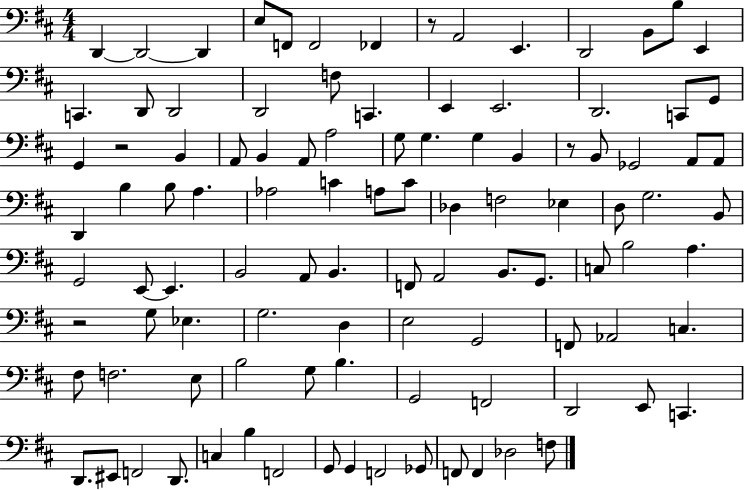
X:1
T:
M:4/4
L:1/8
K:D clef=bass
D,,2- D,,4- D,,2 | E, =F,, =F,,4 _F,,2 | z A,,4 E,,3 | D,,4 B,, B, E,,2 |
=C,,3 D,, D,,4 | D,,4 =F, =C,,3 | E,,2 E,,6 | D,,6 =C,, G,, |
G,,2 z4 B,,2 | A,, B,,2 A,, A,4 | G, G,3 G,2 B,,2 | z B,, _G,,4 A,, A,, |
D,,2 B,2 B, A,3 | _A,4 =C2 =A, =C | _D,2 =F,4 _E,2 | D, G,6 B,, |
G,,4 E,,- E,,3 | B,,4 A,, B,,3 | =F,, A,,4 B,,3/2 G,,3/2 | =C, B,4 A,3 |
z4 G, _E,3 | G,6 D,2 | E,4 G,,4 | =F,, _A,,4 =C,3 |
F, =F,6 E, | B,4 G, B,3 | G,,4 =F,,4 | D,,4 E,, =C,,3 |
D,,3/2 ^E,, =F,,4 D,,3/2 | =C,2 B,2 =F,,4 | G,, G,,2 =F,,4 _G,, | =F,, =F,,2 _D,4 =F, |]